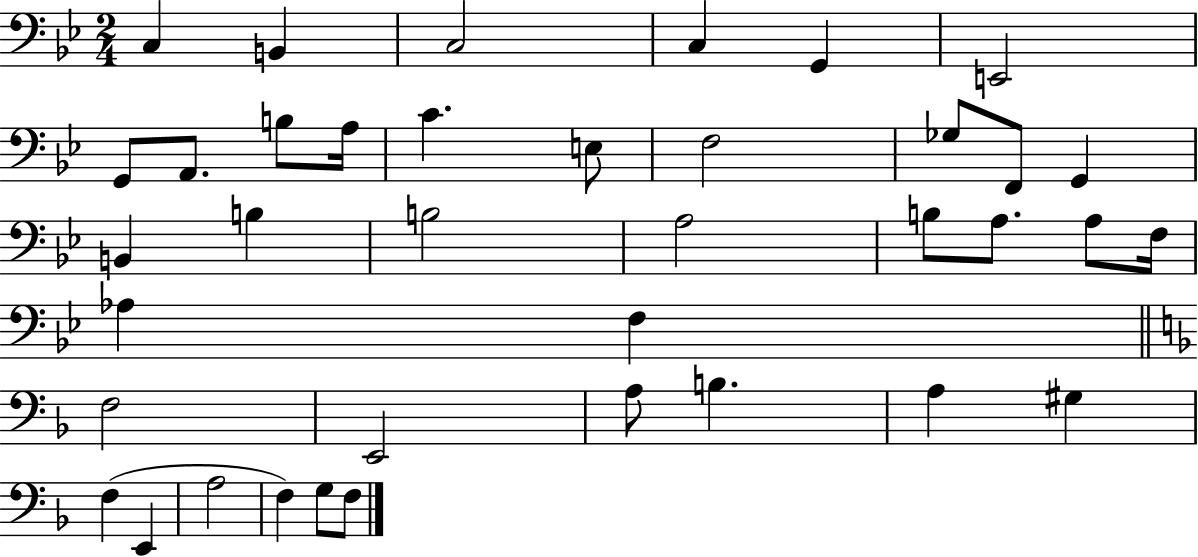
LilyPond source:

{
  \clef bass
  \numericTimeSignature
  \time 2/4
  \key bes \major
  c4 b,4 | c2 | c4 g,4 | e,2 | \break g,8 a,8. b8 a16 | c'4. e8 | f2 | ges8 f,8 g,4 | \break b,4 b4 | b2 | a2 | b8 a8. a8 f16 | \break aes4 f4 | \bar "||" \break \key f \major f2 | e,2 | a8 b4. | a4 gis4 | \break f4( e,4 | a2 | f4) g8 f8 | \bar "|."
}